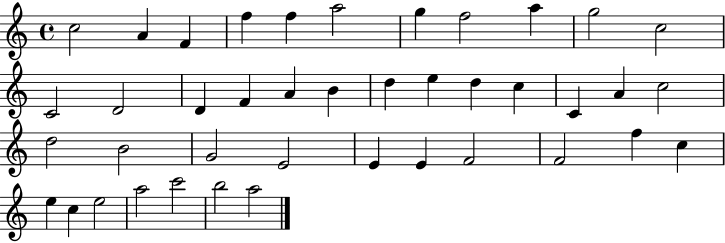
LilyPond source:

{
  \clef treble
  \time 4/4
  \defaultTimeSignature
  \key c \major
  c''2 a'4 f'4 | f''4 f''4 a''2 | g''4 f''2 a''4 | g''2 c''2 | \break c'2 d'2 | d'4 f'4 a'4 b'4 | d''4 e''4 d''4 c''4 | c'4 a'4 c''2 | \break d''2 b'2 | g'2 e'2 | e'4 e'4 f'2 | f'2 f''4 c''4 | \break e''4 c''4 e''2 | a''2 c'''2 | b''2 a''2 | \bar "|."
}